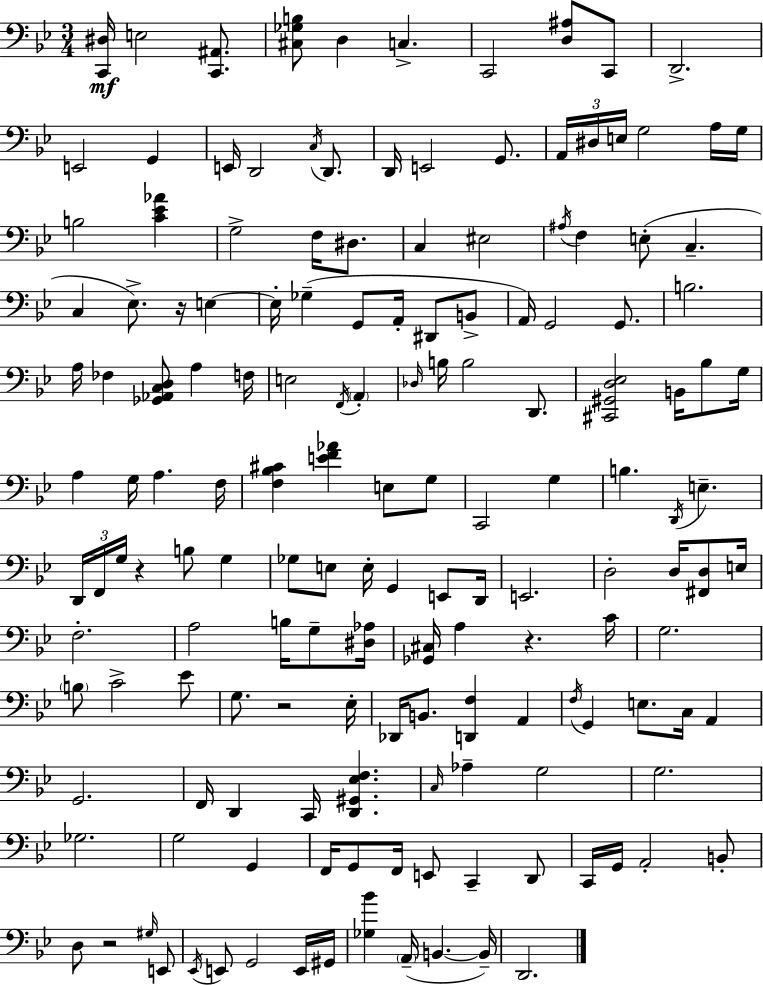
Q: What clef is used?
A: bass